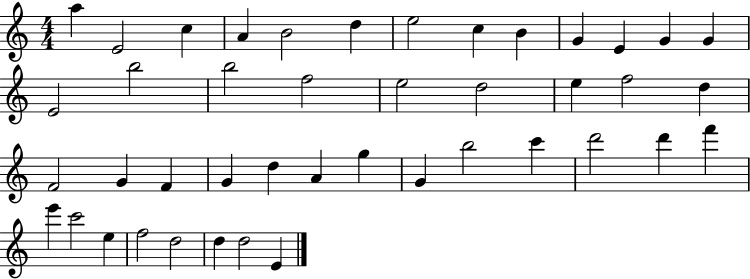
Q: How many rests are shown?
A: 0